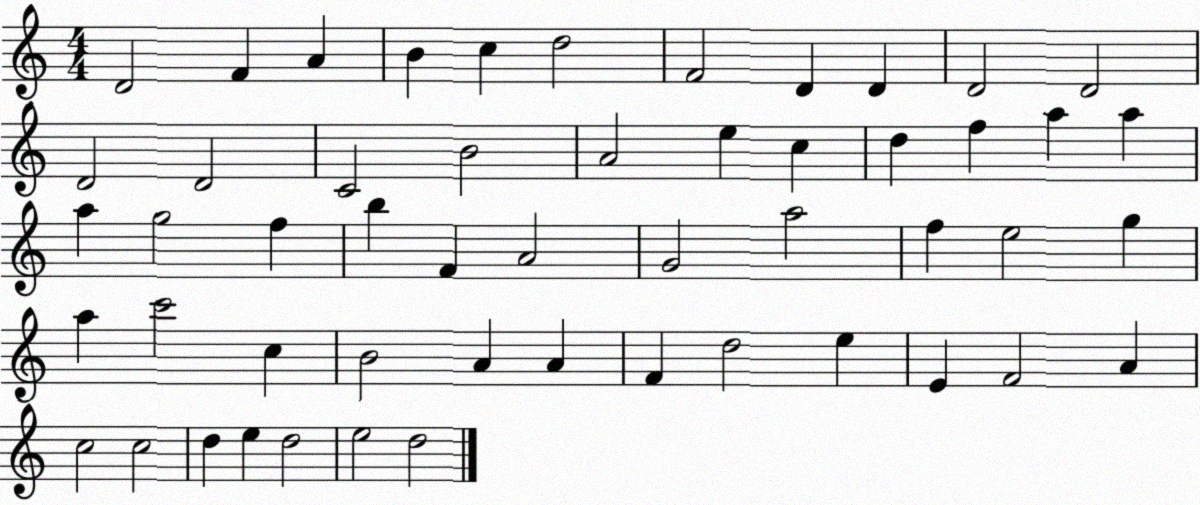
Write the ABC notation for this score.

X:1
T:
M:4/4
L:1/8
K:C
D4 F2 A2 | B2 c2 d4 | F4 D2 D2 | D4 D4 |
D4 D4 | C4 B4 | A4 e2 c2 | d2 f2 a2 a2 |
a2 g4 f2 | b2 F2 A4 | G4 a4 | f2 e4 g2 |
a2 c'4 c2 | B4 A2 A2 | F2 d4 e2 | E2 F4 A2 |
c4 c4 | d2 e2 d4 | e4 d4 |]